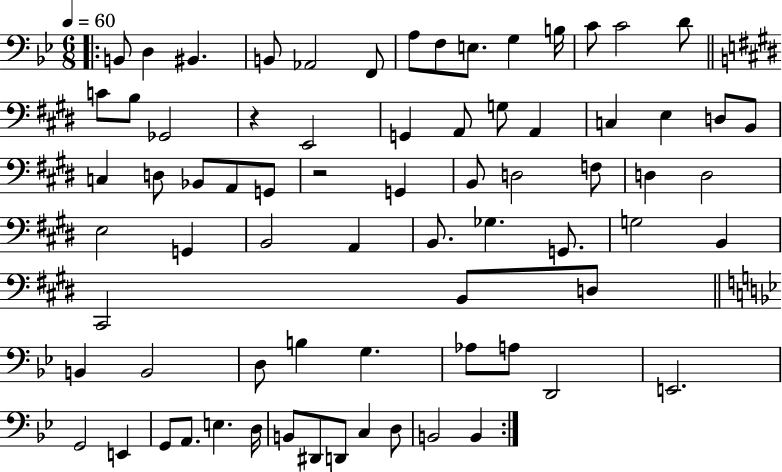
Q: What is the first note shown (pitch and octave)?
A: B2